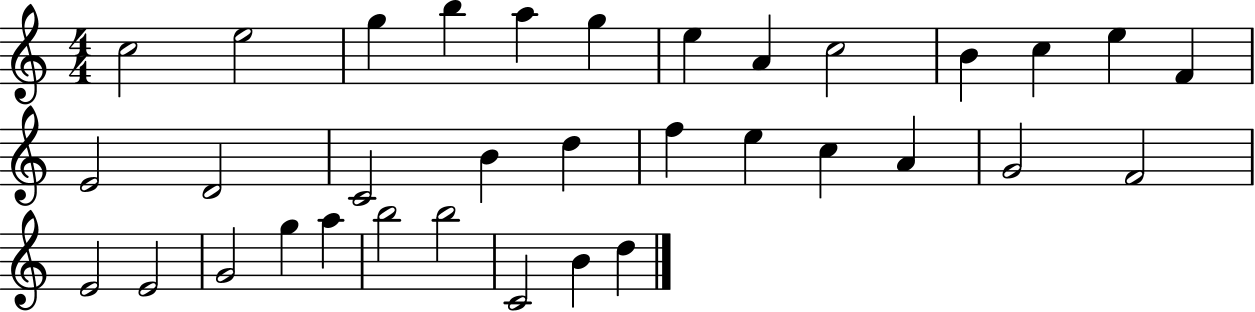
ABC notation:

X:1
T:
M:4/4
L:1/8
K:C
c4 e4 | g2 b2 a2 g2 | e2 A2 c4 | B2 c2 e2 F2 |
E4 D4 | C4 B2 d2 | f2 e2 c2 A2 | G4 F4 |
E4 E4 | G4 g2 a2 | b4 b4 | C4 B2 d2 |]